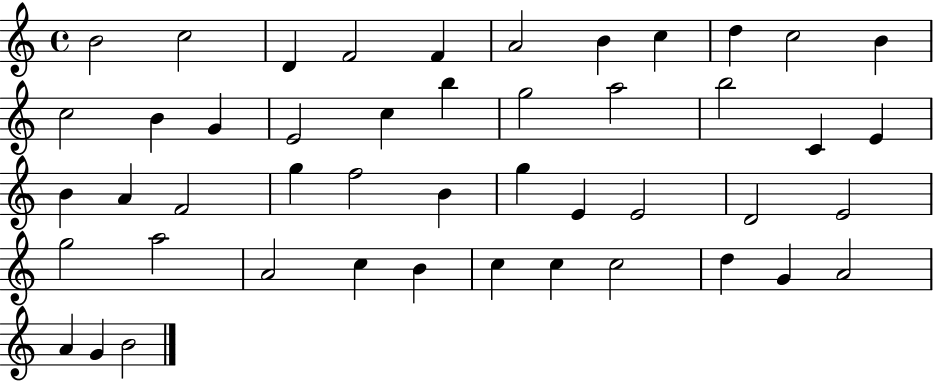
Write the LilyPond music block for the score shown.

{
  \clef treble
  \time 4/4
  \defaultTimeSignature
  \key c \major
  b'2 c''2 | d'4 f'2 f'4 | a'2 b'4 c''4 | d''4 c''2 b'4 | \break c''2 b'4 g'4 | e'2 c''4 b''4 | g''2 a''2 | b''2 c'4 e'4 | \break b'4 a'4 f'2 | g''4 f''2 b'4 | g''4 e'4 e'2 | d'2 e'2 | \break g''2 a''2 | a'2 c''4 b'4 | c''4 c''4 c''2 | d''4 g'4 a'2 | \break a'4 g'4 b'2 | \bar "|."
}